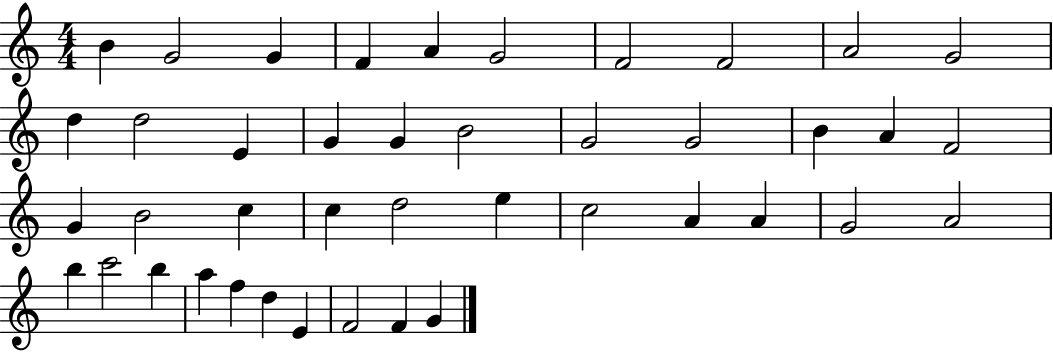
{
  \clef treble
  \numericTimeSignature
  \time 4/4
  \key c \major
  b'4 g'2 g'4 | f'4 a'4 g'2 | f'2 f'2 | a'2 g'2 | \break d''4 d''2 e'4 | g'4 g'4 b'2 | g'2 g'2 | b'4 a'4 f'2 | \break g'4 b'2 c''4 | c''4 d''2 e''4 | c''2 a'4 a'4 | g'2 a'2 | \break b''4 c'''2 b''4 | a''4 f''4 d''4 e'4 | f'2 f'4 g'4 | \bar "|."
}